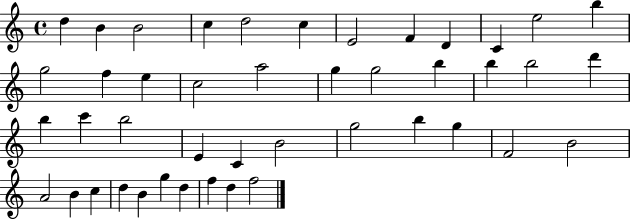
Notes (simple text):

D5/q B4/q B4/h C5/q D5/h C5/q E4/h F4/q D4/q C4/q E5/h B5/q G5/h F5/q E5/q C5/h A5/h G5/q G5/h B5/q B5/q B5/h D6/q B5/q C6/q B5/h E4/q C4/q B4/h G5/h B5/q G5/q F4/h B4/h A4/h B4/q C5/q D5/q B4/q G5/q D5/q F5/q D5/q F5/h